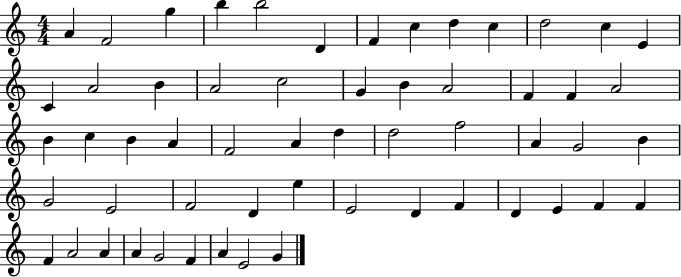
X:1
T:
M:4/4
L:1/8
K:C
A2 F4 g2 | b2 b4 D2 | F2 c2 d2 c2 | d4 c2 E2 |
C2 A4 B2 | A4 c4 | G2 B2 A4 | F2 F2 A4 |
B2 c2 B2 A2 | F4 A2 d2 | d4 f4 | A2 G4 B2 |
G4 E4 | F4 D2 e2 | E4 D2 F2 | D2 E2 F2 F2 |
F2 A4 A2 | A2 G4 F2 | A2 E4 G2 |]